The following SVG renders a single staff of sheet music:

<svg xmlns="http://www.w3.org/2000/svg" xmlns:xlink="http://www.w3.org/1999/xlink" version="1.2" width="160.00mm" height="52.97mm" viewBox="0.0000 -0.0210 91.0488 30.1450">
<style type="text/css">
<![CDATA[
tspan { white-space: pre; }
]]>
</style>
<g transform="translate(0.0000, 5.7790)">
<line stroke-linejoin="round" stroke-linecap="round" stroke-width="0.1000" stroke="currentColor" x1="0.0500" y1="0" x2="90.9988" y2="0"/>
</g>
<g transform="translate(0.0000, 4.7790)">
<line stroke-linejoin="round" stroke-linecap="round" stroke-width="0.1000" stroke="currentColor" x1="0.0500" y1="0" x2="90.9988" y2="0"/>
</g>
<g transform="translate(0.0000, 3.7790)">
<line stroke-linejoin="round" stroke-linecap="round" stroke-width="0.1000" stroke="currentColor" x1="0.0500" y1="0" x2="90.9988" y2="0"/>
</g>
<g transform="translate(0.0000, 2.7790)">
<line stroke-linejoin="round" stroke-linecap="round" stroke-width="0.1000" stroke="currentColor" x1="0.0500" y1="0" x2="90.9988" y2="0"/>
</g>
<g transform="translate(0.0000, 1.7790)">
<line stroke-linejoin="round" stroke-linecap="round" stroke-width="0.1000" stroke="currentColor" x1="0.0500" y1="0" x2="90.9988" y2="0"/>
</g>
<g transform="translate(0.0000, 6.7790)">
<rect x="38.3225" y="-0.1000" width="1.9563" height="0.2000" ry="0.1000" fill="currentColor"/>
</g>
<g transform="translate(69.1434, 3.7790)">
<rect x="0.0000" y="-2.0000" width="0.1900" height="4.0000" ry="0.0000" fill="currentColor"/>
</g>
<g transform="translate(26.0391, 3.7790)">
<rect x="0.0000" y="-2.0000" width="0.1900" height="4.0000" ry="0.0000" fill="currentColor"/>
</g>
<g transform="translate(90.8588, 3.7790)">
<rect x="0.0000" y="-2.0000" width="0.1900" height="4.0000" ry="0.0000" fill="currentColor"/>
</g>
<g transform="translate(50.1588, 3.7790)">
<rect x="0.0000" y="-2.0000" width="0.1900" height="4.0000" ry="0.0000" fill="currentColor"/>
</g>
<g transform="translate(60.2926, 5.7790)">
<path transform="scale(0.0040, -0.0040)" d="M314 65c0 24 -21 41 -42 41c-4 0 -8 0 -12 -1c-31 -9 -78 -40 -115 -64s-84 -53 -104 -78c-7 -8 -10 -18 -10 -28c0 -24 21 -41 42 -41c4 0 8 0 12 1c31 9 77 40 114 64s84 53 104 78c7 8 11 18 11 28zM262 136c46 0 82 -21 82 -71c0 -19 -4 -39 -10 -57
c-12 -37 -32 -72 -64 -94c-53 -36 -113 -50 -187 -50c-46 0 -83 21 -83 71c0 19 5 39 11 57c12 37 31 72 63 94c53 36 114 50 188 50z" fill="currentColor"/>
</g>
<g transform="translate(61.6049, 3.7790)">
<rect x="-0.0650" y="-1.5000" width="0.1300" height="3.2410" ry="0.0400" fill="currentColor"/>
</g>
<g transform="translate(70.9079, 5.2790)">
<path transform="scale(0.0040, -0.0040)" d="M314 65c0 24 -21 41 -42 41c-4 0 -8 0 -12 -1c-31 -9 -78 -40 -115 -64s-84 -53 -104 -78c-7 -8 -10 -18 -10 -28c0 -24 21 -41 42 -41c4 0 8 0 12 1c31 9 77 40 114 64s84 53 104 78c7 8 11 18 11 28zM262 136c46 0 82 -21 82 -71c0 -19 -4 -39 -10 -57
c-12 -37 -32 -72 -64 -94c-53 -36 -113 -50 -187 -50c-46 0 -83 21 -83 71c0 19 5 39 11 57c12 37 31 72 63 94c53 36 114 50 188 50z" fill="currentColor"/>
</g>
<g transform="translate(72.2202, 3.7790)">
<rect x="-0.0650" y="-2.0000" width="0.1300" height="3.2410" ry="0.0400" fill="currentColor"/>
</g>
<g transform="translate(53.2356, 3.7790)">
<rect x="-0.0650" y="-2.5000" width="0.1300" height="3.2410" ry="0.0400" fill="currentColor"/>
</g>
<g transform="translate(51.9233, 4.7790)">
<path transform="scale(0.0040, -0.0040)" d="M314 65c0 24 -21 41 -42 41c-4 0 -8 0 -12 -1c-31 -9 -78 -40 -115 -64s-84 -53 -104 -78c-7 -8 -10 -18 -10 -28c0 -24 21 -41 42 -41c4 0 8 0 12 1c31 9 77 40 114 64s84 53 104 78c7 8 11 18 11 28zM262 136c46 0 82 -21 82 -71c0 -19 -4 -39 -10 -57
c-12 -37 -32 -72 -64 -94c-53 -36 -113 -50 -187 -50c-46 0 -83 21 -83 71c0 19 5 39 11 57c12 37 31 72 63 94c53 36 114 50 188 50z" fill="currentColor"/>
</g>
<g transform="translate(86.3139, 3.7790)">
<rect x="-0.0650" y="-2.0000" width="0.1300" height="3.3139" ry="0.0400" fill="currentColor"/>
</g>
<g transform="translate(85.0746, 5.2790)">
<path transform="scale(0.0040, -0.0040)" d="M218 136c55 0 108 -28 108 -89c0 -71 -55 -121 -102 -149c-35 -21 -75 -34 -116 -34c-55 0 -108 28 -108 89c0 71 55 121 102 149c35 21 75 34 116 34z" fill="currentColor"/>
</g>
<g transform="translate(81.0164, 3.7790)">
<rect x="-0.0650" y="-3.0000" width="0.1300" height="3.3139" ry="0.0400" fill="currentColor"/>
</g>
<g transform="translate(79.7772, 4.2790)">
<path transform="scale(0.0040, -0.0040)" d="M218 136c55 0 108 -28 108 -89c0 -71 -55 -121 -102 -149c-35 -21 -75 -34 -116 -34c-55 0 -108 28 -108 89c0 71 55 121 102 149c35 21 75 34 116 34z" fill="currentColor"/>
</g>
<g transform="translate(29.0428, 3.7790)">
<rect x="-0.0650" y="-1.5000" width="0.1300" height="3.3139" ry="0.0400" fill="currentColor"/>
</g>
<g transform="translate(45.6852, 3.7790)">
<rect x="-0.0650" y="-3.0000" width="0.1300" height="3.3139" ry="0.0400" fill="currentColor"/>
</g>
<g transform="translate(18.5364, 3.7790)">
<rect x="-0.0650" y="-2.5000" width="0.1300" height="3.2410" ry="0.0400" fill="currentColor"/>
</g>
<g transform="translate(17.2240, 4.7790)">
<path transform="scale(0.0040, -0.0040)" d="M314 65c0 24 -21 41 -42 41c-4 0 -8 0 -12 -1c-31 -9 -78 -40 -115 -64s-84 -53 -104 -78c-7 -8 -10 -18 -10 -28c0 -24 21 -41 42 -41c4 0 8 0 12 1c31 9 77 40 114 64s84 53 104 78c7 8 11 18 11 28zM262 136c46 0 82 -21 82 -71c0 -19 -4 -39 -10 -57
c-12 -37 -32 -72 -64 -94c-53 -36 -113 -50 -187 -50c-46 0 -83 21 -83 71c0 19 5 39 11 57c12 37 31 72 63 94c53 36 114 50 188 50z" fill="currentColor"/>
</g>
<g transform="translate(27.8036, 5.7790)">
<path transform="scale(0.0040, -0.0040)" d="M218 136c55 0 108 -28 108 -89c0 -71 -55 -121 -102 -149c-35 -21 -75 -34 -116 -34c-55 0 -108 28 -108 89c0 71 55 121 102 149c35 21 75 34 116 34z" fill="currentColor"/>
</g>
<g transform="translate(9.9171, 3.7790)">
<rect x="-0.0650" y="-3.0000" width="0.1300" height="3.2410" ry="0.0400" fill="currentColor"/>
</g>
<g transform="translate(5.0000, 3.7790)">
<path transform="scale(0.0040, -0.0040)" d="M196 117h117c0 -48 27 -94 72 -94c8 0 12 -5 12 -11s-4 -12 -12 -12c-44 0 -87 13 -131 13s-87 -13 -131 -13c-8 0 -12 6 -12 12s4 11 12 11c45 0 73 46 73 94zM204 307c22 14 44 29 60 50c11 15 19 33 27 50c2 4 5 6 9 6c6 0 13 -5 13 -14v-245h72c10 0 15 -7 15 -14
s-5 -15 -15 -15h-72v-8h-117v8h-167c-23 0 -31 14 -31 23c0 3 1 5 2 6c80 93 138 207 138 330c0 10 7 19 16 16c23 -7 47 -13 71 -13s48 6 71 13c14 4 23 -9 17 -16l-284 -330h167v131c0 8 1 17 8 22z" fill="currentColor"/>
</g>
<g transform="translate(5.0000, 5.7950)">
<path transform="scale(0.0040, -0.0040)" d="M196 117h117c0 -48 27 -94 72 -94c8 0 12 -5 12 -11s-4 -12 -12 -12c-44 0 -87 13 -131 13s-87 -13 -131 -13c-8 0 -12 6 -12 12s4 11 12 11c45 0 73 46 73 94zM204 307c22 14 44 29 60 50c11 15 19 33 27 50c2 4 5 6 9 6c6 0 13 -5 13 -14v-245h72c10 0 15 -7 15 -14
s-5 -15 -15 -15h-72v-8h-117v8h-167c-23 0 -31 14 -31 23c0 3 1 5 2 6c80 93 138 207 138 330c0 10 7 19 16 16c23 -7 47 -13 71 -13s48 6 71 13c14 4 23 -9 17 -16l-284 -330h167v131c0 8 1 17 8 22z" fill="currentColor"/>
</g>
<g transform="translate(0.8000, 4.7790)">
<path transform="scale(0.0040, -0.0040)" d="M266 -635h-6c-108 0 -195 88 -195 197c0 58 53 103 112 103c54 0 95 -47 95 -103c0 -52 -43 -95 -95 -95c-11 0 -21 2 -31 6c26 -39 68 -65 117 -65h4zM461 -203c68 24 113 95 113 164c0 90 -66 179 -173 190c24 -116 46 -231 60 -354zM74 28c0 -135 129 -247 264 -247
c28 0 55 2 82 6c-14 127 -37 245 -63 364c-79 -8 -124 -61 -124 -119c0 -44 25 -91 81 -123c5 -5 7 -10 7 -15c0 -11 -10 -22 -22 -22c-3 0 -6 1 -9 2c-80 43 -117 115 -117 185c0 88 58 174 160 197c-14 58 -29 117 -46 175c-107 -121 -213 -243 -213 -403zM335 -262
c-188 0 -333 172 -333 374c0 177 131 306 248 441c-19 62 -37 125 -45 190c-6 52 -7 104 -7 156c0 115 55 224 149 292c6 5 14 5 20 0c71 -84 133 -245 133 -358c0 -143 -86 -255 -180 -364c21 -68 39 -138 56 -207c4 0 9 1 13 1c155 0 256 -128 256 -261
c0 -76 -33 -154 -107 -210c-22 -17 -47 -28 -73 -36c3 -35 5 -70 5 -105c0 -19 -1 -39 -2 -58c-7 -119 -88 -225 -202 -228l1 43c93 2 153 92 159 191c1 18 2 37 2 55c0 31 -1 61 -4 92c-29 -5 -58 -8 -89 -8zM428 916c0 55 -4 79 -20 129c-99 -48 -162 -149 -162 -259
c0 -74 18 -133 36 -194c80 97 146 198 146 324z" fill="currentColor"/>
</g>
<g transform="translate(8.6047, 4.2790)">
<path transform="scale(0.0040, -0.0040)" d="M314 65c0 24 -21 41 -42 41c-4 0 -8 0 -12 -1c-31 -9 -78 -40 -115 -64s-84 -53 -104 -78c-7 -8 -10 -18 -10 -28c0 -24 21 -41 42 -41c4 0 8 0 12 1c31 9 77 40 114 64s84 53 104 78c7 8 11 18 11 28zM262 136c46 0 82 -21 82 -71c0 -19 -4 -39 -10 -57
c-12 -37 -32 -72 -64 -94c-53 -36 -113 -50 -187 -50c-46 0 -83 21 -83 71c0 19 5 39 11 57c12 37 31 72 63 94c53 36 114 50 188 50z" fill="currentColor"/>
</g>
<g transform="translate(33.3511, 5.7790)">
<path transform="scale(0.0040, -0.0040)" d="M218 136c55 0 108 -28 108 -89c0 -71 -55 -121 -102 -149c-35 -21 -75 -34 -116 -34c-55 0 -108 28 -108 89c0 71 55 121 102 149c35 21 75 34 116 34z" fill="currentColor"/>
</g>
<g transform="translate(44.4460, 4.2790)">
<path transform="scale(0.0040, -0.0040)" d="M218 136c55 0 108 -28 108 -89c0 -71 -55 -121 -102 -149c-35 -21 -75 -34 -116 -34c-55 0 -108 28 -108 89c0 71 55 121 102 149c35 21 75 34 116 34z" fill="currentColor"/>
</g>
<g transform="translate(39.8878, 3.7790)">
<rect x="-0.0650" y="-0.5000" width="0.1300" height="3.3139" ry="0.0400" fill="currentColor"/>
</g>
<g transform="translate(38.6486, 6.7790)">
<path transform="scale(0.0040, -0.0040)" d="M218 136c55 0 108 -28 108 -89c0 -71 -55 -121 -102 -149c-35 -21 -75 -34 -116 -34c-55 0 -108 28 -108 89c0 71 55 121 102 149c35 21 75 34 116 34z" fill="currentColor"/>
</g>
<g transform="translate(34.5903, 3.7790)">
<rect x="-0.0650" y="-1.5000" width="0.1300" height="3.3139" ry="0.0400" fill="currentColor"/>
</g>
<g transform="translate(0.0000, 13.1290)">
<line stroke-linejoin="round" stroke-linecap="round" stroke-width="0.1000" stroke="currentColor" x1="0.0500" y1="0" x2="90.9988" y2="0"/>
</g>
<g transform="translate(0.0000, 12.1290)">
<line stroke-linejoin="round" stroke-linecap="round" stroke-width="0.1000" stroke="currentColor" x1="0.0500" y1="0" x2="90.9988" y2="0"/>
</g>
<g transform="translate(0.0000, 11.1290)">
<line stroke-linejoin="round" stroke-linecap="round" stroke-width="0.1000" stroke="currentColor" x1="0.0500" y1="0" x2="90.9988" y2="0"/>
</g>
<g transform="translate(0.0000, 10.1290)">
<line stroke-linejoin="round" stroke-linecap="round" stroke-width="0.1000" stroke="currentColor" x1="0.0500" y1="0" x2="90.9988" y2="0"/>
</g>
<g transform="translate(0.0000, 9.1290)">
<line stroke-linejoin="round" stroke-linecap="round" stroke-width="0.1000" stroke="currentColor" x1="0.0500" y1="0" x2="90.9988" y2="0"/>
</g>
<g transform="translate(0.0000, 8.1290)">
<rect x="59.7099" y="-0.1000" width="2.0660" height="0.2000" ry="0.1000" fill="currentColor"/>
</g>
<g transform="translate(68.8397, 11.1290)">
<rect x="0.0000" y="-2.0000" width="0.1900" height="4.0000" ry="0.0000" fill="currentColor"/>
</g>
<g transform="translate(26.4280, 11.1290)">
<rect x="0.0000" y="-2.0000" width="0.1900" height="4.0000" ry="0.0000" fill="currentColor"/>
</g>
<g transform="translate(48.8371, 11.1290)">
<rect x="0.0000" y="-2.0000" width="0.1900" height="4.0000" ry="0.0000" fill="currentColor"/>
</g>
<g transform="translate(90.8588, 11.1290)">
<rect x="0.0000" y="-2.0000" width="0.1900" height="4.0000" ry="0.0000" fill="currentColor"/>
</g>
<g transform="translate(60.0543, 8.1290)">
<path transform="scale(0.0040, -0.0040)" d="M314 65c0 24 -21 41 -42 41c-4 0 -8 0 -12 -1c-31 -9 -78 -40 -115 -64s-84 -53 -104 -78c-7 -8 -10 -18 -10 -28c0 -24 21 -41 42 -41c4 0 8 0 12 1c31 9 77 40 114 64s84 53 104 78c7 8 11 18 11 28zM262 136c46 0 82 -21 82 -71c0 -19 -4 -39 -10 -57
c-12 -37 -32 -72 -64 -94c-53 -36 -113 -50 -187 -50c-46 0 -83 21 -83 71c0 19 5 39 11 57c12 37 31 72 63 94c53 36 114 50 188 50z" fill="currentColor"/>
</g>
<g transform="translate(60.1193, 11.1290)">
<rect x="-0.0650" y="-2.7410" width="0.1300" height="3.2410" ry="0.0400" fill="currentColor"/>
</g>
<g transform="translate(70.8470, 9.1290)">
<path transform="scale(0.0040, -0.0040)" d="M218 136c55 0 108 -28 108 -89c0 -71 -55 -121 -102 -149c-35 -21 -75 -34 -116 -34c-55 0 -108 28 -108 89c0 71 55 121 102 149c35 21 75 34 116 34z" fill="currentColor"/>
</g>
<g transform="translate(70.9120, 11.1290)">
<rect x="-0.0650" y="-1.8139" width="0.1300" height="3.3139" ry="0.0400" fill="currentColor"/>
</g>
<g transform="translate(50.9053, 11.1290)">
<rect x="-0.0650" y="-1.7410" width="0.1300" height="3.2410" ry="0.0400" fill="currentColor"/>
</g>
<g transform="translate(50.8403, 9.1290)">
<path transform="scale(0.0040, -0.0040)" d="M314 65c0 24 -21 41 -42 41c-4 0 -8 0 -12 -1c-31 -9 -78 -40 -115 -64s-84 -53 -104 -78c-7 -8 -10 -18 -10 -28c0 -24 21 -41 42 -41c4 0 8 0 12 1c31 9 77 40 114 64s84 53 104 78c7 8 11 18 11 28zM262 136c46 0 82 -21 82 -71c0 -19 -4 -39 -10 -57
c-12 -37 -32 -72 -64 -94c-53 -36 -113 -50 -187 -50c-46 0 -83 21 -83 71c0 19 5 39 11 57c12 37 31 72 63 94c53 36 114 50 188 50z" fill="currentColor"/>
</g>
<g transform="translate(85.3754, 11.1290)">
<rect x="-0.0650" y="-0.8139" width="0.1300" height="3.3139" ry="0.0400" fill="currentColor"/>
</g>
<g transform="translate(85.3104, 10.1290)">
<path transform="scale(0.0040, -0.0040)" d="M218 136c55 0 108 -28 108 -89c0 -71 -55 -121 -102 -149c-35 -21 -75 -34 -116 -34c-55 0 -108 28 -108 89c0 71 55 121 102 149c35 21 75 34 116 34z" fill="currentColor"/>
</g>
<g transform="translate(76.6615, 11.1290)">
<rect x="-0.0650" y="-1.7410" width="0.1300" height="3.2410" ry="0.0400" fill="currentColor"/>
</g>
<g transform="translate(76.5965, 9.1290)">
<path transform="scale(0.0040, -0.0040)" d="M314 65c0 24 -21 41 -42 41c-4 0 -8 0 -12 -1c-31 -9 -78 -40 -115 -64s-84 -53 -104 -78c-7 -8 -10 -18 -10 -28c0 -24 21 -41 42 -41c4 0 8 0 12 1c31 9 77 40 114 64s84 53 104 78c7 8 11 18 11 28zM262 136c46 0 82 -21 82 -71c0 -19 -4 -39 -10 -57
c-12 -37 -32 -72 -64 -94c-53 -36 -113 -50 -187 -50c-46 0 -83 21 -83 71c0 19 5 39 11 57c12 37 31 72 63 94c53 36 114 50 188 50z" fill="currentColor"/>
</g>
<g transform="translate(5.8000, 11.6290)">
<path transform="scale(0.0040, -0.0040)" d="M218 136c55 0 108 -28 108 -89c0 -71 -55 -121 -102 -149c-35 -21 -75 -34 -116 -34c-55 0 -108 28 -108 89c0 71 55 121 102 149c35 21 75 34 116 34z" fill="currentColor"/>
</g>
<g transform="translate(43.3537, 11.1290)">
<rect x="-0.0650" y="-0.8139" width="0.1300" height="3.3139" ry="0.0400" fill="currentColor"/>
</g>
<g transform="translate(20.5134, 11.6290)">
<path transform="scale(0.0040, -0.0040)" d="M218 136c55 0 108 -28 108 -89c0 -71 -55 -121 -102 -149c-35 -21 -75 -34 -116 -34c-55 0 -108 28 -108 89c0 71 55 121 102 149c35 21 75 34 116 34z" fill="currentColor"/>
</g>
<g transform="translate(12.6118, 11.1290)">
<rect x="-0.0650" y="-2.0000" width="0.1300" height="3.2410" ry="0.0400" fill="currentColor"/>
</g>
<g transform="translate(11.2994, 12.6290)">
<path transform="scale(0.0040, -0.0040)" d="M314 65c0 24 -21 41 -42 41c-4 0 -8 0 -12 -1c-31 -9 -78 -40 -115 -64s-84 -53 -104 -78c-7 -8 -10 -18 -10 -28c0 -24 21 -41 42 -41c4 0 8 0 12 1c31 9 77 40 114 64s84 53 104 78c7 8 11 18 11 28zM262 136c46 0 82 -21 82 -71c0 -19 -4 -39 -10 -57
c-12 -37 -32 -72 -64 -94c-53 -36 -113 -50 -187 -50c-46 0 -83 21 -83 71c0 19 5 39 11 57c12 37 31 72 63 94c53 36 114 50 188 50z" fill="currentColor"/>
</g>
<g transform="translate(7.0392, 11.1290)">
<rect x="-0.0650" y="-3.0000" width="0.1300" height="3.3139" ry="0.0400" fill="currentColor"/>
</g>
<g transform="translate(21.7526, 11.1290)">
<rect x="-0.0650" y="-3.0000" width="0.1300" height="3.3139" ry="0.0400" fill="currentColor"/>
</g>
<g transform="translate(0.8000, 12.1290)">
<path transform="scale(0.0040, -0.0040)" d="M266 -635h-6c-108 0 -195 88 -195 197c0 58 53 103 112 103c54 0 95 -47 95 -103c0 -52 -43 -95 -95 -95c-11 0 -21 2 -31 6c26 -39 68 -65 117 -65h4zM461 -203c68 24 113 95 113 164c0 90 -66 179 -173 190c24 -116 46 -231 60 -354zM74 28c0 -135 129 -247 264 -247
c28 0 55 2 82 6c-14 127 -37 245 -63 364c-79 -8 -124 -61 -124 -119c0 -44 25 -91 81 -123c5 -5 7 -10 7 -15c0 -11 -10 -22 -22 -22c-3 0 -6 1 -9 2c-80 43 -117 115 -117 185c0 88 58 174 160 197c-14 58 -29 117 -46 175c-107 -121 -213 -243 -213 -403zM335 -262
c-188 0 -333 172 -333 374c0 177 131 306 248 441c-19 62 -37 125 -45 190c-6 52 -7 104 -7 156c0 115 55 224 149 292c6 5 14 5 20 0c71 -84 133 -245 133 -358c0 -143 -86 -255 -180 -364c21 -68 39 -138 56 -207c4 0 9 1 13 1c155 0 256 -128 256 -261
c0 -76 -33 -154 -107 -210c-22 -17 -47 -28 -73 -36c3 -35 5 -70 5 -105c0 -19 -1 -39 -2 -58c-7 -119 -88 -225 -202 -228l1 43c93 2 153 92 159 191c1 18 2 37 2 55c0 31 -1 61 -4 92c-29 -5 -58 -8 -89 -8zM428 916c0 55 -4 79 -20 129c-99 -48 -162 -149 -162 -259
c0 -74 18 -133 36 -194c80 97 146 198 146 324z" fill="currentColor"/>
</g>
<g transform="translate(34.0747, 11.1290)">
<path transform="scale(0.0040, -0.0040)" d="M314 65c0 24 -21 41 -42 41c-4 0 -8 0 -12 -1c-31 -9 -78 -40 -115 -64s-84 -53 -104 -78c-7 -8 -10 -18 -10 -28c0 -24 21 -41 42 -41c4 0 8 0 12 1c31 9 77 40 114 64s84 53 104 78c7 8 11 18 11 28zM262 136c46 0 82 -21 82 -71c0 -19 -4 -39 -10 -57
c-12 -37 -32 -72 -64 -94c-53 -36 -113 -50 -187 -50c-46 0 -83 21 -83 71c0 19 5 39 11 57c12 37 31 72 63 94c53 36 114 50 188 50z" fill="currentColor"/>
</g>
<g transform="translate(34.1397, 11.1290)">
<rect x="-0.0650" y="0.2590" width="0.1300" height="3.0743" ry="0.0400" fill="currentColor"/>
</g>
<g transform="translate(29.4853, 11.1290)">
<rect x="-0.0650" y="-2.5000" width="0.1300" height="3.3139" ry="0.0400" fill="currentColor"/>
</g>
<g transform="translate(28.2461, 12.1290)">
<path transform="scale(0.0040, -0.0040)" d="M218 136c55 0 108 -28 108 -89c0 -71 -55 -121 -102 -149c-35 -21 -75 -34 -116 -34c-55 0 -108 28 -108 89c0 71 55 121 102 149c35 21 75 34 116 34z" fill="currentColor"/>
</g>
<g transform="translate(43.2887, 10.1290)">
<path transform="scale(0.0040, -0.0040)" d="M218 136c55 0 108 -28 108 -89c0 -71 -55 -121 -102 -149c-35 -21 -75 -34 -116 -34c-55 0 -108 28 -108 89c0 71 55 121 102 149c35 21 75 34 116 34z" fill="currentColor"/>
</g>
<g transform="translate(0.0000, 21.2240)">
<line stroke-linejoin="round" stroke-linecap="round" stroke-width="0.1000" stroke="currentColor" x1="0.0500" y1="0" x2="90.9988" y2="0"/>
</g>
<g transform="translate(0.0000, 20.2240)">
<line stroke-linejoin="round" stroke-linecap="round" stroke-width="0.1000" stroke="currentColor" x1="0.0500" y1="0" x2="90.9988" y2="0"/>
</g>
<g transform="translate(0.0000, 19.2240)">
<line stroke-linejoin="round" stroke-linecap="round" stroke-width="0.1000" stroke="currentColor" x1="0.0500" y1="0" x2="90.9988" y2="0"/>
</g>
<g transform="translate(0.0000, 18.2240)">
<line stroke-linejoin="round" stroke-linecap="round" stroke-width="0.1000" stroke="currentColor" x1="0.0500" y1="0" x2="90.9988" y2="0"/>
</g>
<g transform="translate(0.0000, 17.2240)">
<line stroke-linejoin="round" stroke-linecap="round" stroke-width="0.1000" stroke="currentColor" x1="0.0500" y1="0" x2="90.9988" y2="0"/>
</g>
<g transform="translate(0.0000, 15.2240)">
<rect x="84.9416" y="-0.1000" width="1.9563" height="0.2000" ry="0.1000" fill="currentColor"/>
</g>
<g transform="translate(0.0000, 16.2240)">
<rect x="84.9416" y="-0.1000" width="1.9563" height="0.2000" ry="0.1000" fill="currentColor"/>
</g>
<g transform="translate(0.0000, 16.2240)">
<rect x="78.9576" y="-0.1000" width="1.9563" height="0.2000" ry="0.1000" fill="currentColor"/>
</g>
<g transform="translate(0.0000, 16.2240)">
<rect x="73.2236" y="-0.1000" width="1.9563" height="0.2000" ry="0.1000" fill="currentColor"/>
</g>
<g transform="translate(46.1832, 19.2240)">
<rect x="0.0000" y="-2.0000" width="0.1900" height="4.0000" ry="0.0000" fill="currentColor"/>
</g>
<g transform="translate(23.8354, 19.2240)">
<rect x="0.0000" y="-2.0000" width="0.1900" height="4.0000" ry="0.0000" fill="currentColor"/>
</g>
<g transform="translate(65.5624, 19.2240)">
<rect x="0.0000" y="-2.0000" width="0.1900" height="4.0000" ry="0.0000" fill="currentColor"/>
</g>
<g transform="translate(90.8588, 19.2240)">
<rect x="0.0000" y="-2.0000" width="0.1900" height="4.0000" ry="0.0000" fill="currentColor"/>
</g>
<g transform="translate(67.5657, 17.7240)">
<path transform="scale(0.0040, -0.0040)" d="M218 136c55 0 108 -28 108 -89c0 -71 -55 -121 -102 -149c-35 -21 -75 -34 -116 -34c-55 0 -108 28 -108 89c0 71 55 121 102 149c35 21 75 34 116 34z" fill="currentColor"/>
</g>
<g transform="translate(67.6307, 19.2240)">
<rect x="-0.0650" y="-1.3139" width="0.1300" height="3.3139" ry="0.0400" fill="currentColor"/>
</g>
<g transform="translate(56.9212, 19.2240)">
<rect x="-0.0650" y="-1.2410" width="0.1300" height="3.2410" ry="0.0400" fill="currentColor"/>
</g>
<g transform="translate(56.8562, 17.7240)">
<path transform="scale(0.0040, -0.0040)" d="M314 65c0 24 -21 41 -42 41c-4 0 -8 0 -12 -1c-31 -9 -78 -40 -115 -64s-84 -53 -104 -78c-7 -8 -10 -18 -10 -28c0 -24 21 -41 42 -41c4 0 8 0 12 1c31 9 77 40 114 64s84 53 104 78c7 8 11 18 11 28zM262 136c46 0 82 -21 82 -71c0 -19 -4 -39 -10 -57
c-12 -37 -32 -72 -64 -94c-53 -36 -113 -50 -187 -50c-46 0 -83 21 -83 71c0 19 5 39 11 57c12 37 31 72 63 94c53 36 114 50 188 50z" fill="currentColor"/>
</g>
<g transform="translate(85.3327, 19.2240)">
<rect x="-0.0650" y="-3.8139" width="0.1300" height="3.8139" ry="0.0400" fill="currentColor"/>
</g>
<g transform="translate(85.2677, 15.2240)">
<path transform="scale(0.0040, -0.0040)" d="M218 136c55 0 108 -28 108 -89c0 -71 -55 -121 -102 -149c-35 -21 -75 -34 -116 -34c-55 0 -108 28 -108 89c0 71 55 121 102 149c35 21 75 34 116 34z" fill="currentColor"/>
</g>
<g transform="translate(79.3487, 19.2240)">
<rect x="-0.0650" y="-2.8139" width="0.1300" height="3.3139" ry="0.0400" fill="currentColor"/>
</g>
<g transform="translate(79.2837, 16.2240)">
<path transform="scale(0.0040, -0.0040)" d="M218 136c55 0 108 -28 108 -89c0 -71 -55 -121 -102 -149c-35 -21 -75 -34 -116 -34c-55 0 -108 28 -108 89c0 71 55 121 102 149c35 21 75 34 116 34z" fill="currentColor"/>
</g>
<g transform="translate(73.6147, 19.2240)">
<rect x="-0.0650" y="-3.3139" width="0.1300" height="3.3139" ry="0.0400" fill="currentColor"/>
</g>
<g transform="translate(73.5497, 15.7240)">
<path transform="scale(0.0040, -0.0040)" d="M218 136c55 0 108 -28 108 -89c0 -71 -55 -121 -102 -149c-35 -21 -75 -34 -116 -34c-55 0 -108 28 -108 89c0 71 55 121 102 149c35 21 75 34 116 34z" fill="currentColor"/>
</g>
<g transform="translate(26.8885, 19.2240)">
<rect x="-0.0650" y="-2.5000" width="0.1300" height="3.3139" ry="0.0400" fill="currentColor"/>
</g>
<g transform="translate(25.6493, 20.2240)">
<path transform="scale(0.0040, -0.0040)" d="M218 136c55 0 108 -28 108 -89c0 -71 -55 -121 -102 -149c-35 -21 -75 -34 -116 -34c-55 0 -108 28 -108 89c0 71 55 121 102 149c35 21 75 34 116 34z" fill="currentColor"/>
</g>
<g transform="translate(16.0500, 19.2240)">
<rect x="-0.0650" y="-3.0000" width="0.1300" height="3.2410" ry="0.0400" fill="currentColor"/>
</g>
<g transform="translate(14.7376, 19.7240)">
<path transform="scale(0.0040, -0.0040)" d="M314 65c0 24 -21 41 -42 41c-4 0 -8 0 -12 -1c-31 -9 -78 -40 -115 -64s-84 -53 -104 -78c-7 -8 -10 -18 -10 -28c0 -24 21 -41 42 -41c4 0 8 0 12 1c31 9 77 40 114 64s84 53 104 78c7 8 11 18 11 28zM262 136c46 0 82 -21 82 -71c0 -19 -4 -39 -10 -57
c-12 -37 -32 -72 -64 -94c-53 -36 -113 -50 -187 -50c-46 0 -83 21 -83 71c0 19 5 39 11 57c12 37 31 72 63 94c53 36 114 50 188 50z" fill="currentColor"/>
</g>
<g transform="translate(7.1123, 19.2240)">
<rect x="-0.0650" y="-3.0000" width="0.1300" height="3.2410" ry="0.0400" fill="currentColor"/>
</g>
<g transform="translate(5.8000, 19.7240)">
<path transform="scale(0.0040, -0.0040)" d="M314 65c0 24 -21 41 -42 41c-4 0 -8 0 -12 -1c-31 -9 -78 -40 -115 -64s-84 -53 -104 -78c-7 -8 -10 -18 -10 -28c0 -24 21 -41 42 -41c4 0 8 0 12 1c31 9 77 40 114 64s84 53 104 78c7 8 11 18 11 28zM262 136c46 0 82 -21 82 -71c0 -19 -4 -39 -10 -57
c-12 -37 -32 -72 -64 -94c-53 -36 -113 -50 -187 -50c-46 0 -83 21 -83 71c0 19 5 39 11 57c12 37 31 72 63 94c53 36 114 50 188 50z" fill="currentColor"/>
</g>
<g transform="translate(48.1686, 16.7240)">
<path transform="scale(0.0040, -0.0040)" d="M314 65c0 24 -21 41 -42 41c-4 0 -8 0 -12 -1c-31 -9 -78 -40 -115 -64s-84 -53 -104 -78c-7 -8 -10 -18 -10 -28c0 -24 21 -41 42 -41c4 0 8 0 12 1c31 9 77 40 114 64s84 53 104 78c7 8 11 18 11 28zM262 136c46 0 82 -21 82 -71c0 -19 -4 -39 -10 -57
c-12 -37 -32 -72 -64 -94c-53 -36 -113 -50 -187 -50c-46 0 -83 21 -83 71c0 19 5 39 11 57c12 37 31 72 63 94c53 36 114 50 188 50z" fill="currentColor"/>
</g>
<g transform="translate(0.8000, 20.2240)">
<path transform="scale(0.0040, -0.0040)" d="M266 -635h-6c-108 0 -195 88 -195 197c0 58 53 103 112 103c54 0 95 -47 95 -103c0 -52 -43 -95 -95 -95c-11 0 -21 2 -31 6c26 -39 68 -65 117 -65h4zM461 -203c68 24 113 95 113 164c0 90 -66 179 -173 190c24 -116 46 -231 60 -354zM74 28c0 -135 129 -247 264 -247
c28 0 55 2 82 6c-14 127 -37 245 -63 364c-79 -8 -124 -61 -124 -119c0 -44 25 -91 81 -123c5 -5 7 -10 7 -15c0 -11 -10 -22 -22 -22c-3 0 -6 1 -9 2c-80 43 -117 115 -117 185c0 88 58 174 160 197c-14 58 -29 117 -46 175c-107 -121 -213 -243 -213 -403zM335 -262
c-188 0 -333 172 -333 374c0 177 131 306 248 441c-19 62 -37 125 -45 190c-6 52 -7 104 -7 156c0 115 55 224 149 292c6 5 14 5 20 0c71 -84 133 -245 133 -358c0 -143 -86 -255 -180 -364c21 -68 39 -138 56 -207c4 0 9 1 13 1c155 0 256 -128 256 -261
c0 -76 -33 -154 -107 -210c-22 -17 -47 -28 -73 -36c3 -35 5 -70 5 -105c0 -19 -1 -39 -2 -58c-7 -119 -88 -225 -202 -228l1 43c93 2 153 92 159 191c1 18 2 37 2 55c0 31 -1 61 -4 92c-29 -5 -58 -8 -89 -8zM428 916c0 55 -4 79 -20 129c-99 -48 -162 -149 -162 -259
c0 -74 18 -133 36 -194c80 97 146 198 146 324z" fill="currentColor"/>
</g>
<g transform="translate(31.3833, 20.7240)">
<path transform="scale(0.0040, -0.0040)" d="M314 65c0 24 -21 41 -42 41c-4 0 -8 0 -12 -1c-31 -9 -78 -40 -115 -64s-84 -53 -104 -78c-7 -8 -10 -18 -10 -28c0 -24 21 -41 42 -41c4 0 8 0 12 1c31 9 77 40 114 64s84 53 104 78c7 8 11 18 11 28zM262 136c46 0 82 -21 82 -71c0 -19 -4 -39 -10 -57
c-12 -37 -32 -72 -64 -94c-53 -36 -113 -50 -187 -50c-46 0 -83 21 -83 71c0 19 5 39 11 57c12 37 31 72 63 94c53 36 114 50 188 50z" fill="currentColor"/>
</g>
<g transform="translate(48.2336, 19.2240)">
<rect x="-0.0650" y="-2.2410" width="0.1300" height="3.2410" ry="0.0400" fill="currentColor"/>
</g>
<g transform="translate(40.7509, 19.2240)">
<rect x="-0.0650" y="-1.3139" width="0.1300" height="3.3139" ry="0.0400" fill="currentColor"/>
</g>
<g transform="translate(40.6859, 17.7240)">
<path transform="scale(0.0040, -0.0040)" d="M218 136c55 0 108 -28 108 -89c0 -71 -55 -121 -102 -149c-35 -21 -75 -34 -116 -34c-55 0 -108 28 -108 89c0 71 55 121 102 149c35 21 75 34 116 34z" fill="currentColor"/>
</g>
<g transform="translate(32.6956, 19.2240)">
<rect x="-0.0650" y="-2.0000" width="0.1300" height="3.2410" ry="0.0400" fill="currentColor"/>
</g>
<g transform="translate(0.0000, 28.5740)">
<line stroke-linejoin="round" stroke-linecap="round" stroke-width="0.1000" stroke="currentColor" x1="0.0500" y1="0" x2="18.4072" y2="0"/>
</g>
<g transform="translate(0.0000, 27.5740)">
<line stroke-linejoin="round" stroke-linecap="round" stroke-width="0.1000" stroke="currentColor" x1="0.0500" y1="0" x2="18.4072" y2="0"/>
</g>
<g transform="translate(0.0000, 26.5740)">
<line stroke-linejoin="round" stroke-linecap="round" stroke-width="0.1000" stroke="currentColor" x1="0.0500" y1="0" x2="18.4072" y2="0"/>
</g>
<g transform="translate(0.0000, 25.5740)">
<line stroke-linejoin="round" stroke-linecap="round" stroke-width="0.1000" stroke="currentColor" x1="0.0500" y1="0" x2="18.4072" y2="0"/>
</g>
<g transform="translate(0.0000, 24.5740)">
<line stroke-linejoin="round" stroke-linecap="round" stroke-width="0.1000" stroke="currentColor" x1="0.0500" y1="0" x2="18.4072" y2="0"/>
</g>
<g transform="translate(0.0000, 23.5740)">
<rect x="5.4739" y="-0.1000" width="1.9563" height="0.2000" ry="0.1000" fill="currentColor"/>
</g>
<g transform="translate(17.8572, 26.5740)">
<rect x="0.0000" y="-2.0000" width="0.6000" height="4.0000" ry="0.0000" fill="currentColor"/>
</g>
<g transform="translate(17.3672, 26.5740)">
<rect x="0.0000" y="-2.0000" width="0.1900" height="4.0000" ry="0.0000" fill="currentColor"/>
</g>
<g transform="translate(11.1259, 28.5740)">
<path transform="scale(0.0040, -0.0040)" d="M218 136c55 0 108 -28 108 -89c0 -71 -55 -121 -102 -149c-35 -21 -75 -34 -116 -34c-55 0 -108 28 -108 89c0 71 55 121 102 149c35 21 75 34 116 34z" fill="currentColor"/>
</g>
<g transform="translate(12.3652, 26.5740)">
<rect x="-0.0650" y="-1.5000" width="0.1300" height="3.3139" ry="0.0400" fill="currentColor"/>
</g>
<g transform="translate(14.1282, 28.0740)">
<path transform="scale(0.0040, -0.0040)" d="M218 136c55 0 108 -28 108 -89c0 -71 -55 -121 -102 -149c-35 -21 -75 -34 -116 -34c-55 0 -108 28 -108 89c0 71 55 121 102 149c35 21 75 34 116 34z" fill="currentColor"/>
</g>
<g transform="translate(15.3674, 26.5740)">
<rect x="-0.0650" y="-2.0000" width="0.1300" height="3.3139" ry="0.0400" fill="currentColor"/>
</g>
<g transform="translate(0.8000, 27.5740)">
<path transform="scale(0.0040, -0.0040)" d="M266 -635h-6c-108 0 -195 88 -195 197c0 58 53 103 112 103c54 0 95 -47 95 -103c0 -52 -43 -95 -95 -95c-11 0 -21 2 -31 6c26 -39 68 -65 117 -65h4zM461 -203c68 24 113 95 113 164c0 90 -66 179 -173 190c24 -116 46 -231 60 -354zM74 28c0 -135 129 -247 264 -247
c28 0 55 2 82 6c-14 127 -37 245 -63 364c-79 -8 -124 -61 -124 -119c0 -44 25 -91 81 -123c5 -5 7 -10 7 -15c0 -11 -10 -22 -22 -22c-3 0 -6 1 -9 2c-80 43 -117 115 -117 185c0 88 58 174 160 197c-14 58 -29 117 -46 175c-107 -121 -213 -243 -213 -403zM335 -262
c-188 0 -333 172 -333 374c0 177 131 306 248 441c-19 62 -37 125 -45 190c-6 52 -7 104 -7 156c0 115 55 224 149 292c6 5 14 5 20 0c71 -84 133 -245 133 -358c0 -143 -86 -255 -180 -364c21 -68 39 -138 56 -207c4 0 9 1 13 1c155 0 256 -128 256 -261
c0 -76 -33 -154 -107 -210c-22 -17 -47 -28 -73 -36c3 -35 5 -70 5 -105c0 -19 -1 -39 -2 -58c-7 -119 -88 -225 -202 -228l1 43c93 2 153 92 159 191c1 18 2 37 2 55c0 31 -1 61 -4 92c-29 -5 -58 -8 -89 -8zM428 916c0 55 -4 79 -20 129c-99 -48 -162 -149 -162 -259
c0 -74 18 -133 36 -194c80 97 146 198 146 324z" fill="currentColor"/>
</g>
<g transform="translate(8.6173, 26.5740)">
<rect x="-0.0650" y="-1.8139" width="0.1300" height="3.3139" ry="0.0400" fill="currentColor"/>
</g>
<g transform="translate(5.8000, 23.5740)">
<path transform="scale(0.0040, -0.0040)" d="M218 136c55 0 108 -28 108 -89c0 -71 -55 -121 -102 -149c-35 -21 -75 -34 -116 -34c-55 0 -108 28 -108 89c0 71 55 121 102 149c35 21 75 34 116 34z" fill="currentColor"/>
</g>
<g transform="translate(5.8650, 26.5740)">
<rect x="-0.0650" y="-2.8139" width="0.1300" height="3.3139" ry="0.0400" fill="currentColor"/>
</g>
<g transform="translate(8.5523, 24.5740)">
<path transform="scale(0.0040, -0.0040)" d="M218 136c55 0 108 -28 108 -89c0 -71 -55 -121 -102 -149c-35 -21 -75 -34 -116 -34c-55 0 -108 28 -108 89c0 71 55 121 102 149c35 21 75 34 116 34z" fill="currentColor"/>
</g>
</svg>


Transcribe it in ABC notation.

X:1
T:
M:4/4
L:1/8
K:C
A4 G4 | E2 E2 C2 A2 | G4 E4 | F4 A2 F2 |
A2 F4 A2 | G2 B4 d2 | f4 a4 | f2 f4 d2 |
A4 A4 | G2 F4 e2 | g4 e4 | e2 b2 a2 c'2 |
a2 f2 E2 F2 |]